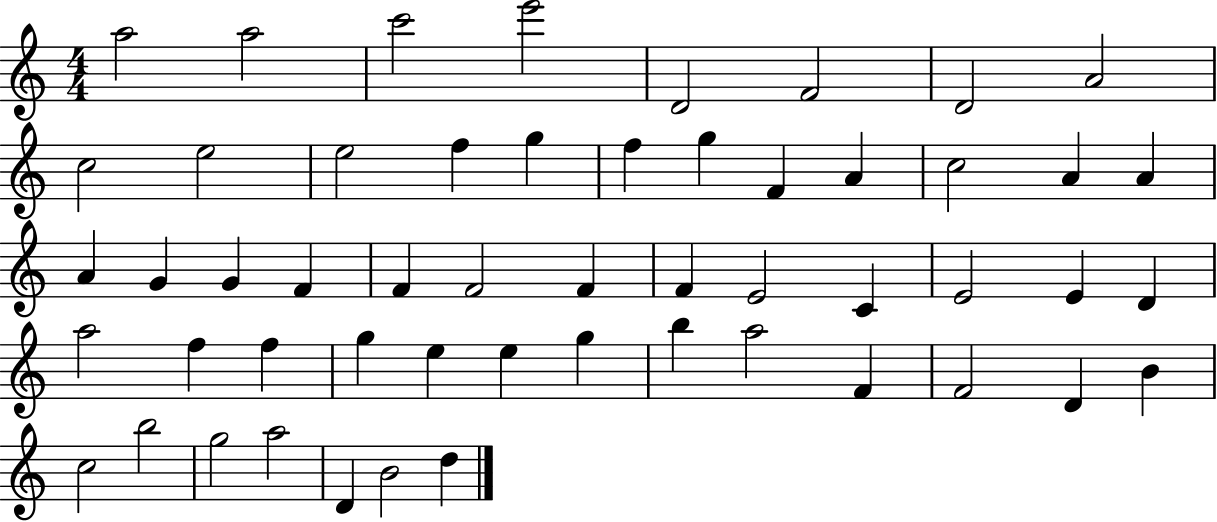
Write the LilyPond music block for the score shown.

{
  \clef treble
  \numericTimeSignature
  \time 4/4
  \key c \major
  a''2 a''2 | c'''2 e'''2 | d'2 f'2 | d'2 a'2 | \break c''2 e''2 | e''2 f''4 g''4 | f''4 g''4 f'4 a'4 | c''2 a'4 a'4 | \break a'4 g'4 g'4 f'4 | f'4 f'2 f'4 | f'4 e'2 c'4 | e'2 e'4 d'4 | \break a''2 f''4 f''4 | g''4 e''4 e''4 g''4 | b''4 a''2 f'4 | f'2 d'4 b'4 | \break c''2 b''2 | g''2 a''2 | d'4 b'2 d''4 | \bar "|."
}